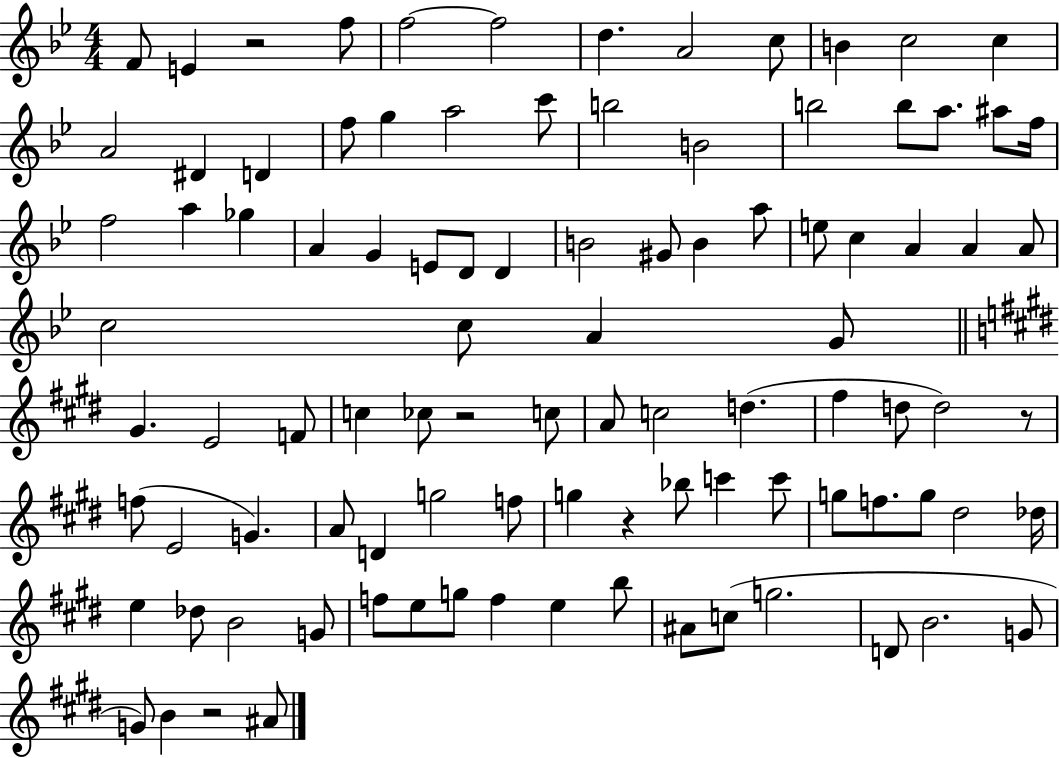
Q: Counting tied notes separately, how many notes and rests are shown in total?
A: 98